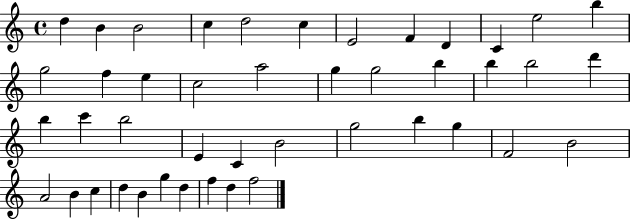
{
  \clef treble
  \time 4/4
  \defaultTimeSignature
  \key c \major
  d''4 b'4 b'2 | c''4 d''2 c''4 | e'2 f'4 d'4 | c'4 e''2 b''4 | \break g''2 f''4 e''4 | c''2 a''2 | g''4 g''2 b''4 | b''4 b''2 d'''4 | \break b''4 c'''4 b''2 | e'4 c'4 b'2 | g''2 b''4 g''4 | f'2 b'2 | \break a'2 b'4 c''4 | d''4 b'4 g''4 d''4 | f''4 d''4 f''2 | \bar "|."
}